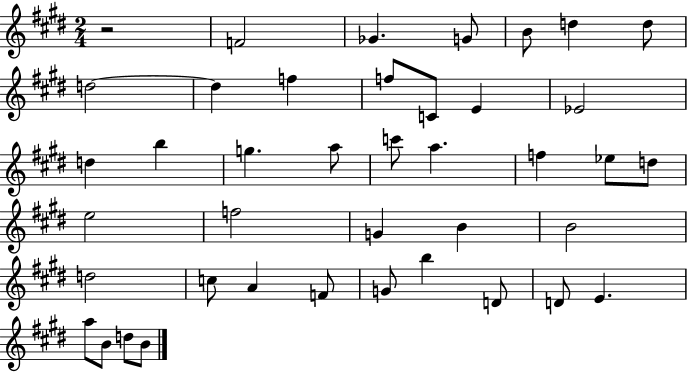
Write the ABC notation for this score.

X:1
T:
M:2/4
L:1/8
K:E
z4 | =F4 | _G3 =G | B =d2 =d |
=d4- | =d2 =f2 | =f =C E2 | _E4 |
=d2 b2 | =g3 a | =c' a3 | =f2 _e =d |
e4 | =f4 | =G2 B2 | B4 |
=d4 | =c A2 =F | =G b2 =D | =D E3 |
a B =d B |]